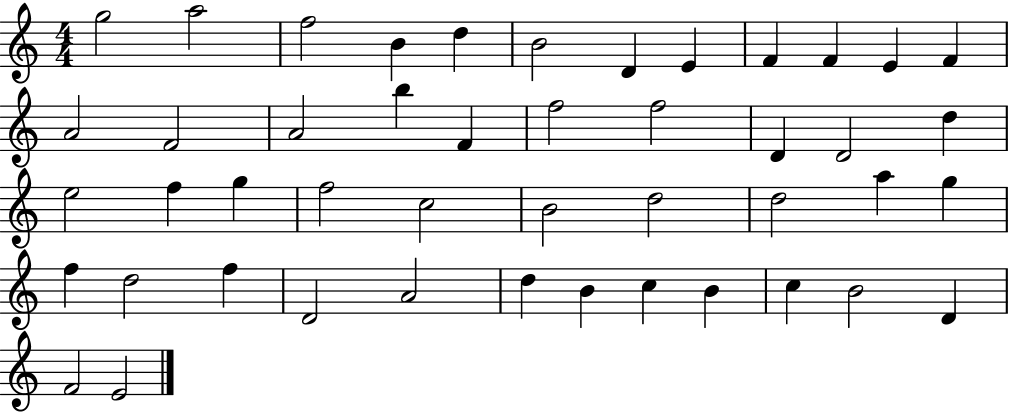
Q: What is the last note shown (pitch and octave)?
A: E4